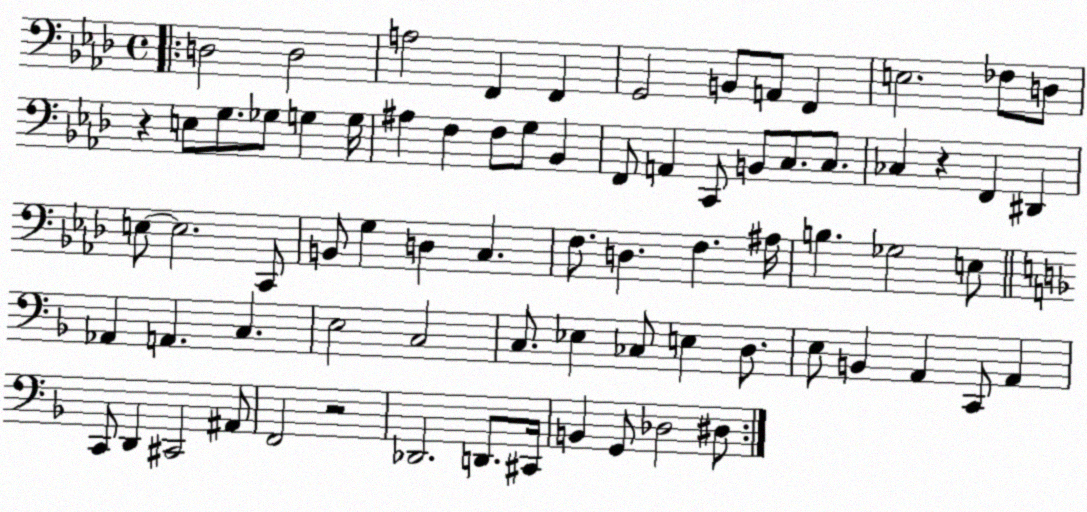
X:1
T:
M:C
L:1/8
K:Ab clef=bass
|: =D,4 =D,4 | =A,4 F,,2 F,,2 | G,,4 =B,, =A,, F,,2 | =E,6 _F, =D, |
z2 =E, G,3/2 _G, =G,2 =G,/2 | ^A,2 F,2 F, G, B,,2 | F,, =A,,2 C,, =B,, C,3/2 C,3/2 | _C,2 z2 F,,2 ^D,,2 |
=E,- =E,6 C,, | =B,, G,2 =D,2 C,3 | F,3/2 =D,3 F,3 ^A,/2 | =B,3 _G,4 =E, ||
K:F clef=bass
_A,,2 =A,,3 C,3 | E,4 C,4 | C,3/2 _E,2 _C, =E,2 D,3/2 | E, =B,,2 A,,2 C,, A,,2 |
C,, D,,2 ^C,,4 ^A,, | F,,4 z4 | _D,,6 =D,,3/2 ^C,,/2 | =B,,2 G,, _D,4 ^D, :|